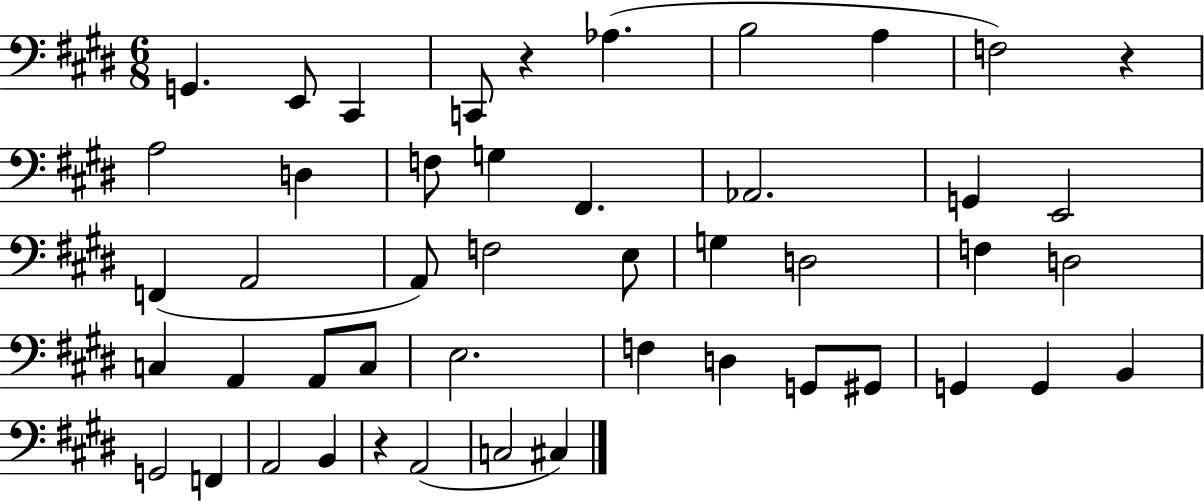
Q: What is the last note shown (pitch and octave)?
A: C#3